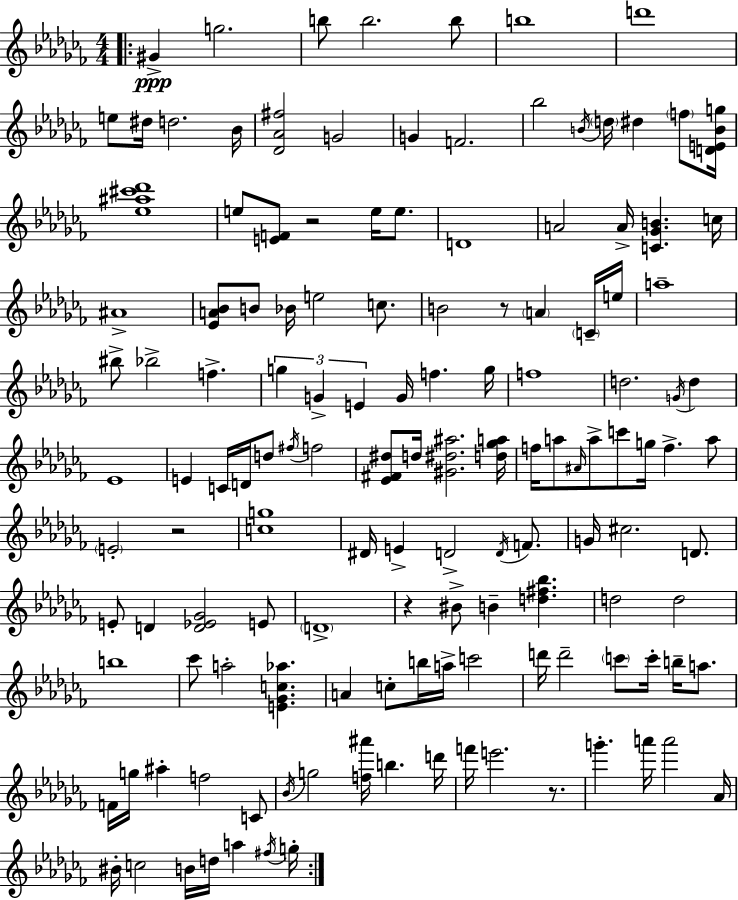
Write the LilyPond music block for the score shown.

{
  \clef treble
  \numericTimeSignature
  \time 4/4
  \key aes \minor
  \repeat volta 2 { \bar ".|:" gis'4->\ppp g''2. | b''8 b''2. b''8 | b''1 | d'''1 | \break e''8 dis''16 d''2. bes'16 | <des' aes' fis''>2 g'2 | g'4 f'2. | bes''2 \acciaccatura { b'16 } \parenthesize d''16 dis''4 \parenthesize f''8 <d' e' b' g''>16 | \break <ees'' ais'' cis''' des'''>1 | e''8 <e' f'>8 r2 e''16 e''8. | d'1 | a'2 a'16-> <c' ges' b'>4. c''16 | \break ais'1-> | <ees' a' bes'>8 b'8 bes'16 e''2 c''8. | b'2 r8 \parenthesize a'4 \parenthesize c'16-- e''16 | a''1-- | \break bis''8-> bes''2-> f''4.-> | \tuplet 3/2 { g''4 g'4-> e'4 } g'16 f''4. g''16 | f''1 | d''2. \acciaccatura { g'16 } d''4 | \break ees'1 | e'4 c'16 d'16 d''8 \acciaccatura { fis''16 } f''2 | <ees' fis' dis''>8 d''16 <gis' dis'' ais''>2. <d'' ges'' a''>16 | f''16 a''8 \grace { ais'16 } a''8-> c'''8 g''16 f''4.-> a''8 | \break \parenthesize e'2-. r2 | <c'' g''>1 | dis'16 e'4-> d'2-> \acciaccatura { d'16 } f'8. | g'16 cis''2. d'8. | \break e'8-. d'4 <d' ees' ges'>2 e'8 | \parenthesize d'1-> | r4 bis'8-> b'4-- <d'' fis'' bes''>4. | d''2 d''2 | \break b''1 | ces'''8 a''2-. <e' ges' c'' aes''>4. | a'4 c''8-. b''16 a''16-> c'''2 | d'''16 d'''2-- \parenthesize c'''8 c'''16-. b''16-- a''8. | \break f'16 g''16 ais''4-. f''2 c'8 | \acciaccatura { bes'16 } g''2 <f'' ais'''>16 b''4. d'''16 | f'''16 e'''2. r8. | g'''4.-. a'''16 a'''2 aes'16 | \break bis'16-. c''2 b'16 d''16 a''4 \acciaccatura { fis''16 } g''16-. | }
}